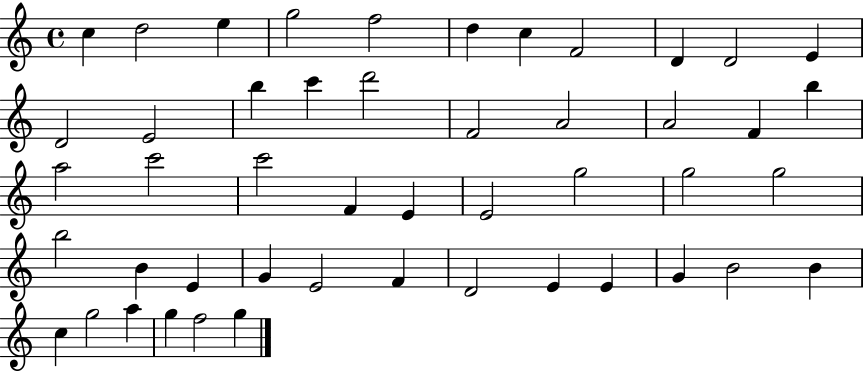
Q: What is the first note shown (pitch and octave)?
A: C5